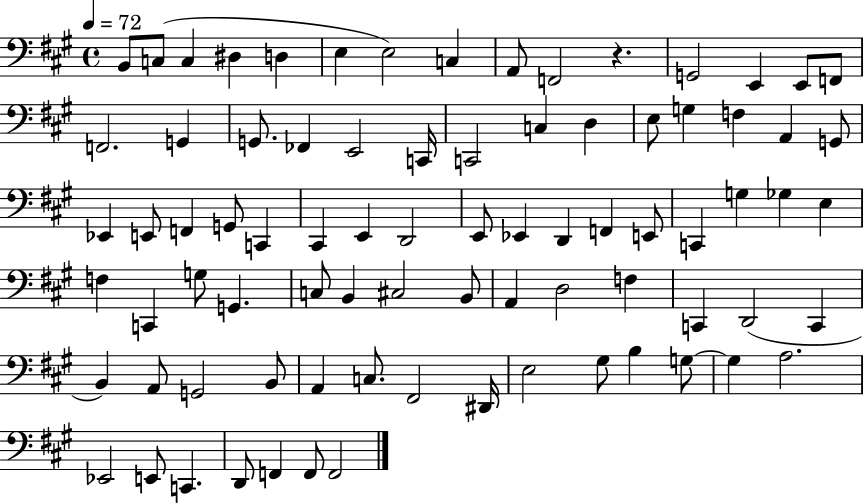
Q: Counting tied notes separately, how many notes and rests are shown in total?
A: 81